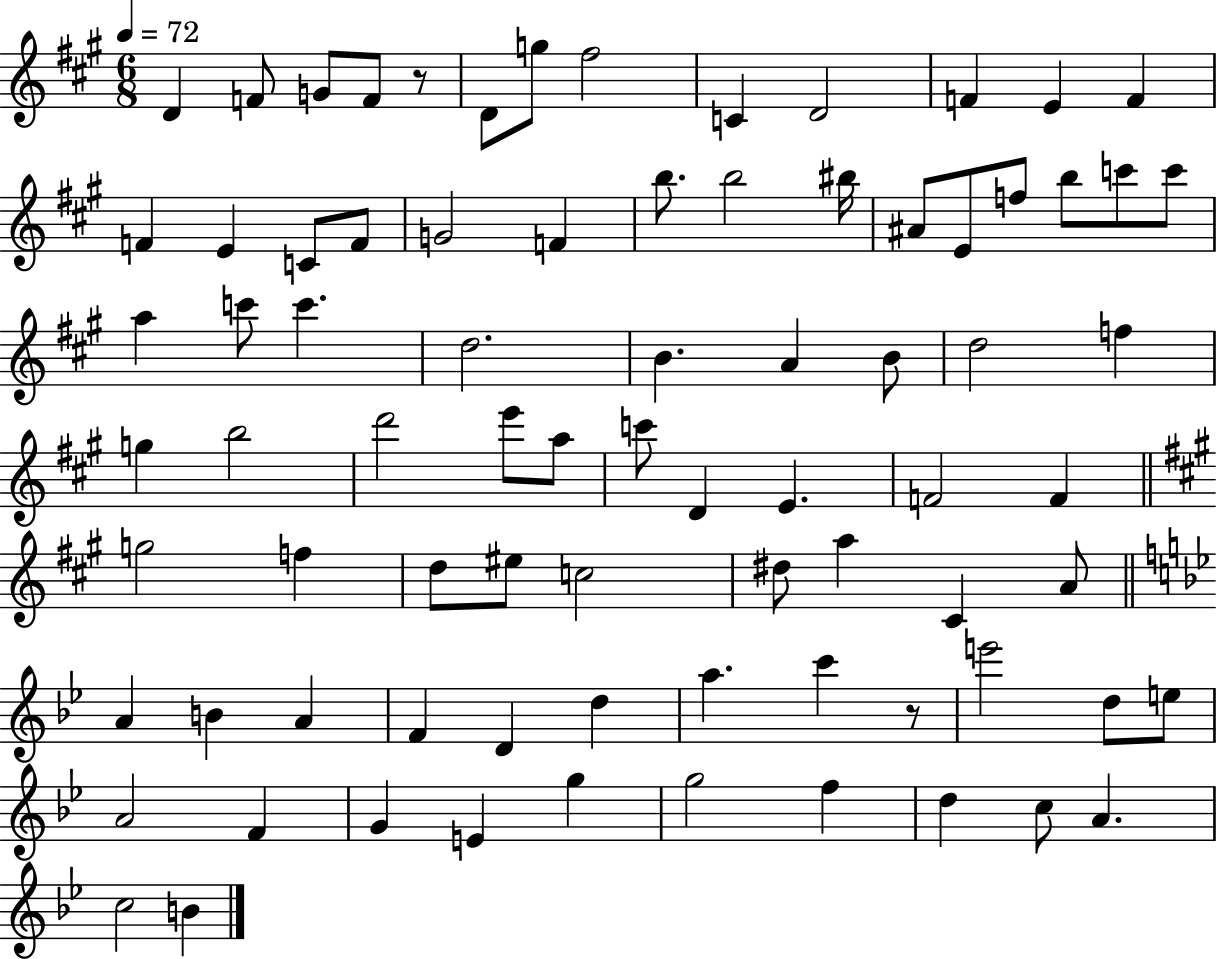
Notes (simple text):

D4/q F4/e G4/e F4/e R/e D4/e G5/e F#5/h C4/q D4/h F4/q E4/q F4/q F4/q E4/q C4/e F4/e G4/h F4/q B5/e. B5/h B#5/s A#4/e E4/e F5/e B5/e C6/e C6/e A5/q C6/e C6/q. D5/h. B4/q. A4/q B4/e D5/h F5/q G5/q B5/h D6/h E6/e A5/e C6/e D4/q E4/q. F4/h F4/q G5/h F5/q D5/e E#5/e C5/h D#5/e A5/q C#4/q A4/e A4/q B4/q A4/q F4/q D4/q D5/q A5/q. C6/q R/e E6/h D5/e E5/e A4/h F4/q G4/q E4/q G5/q G5/h F5/q D5/q C5/e A4/q. C5/h B4/q